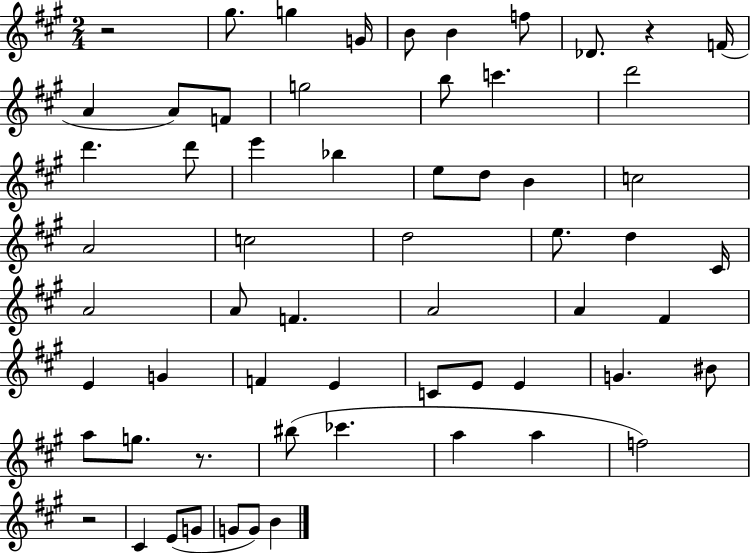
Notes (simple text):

R/h G#5/e. G5/q G4/s B4/e B4/q F5/e Db4/e. R/q F4/s A4/q A4/e F4/e G5/h B5/e C6/q. D6/h D6/q. D6/e E6/q Bb5/q E5/e D5/e B4/q C5/h A4/h C5/h D5/h E5/e. D5/q C#4/s A4/h A4/e F4/q. A4/h A4/q F#4/q E4/q G4/q F4/q E4/q C4/e E4/e E4/q G4/q. B#4/e A5/e G5/e. R/e. B#5/e Cb6/q. A5/q A5/q F5/h R/h C#4/q E4/e G4/e G4/e G4/e B4/q